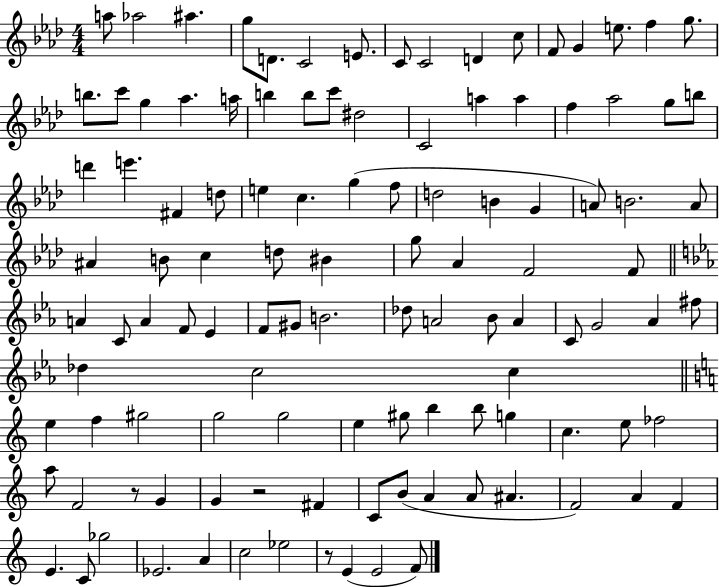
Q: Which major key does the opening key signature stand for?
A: Ab major